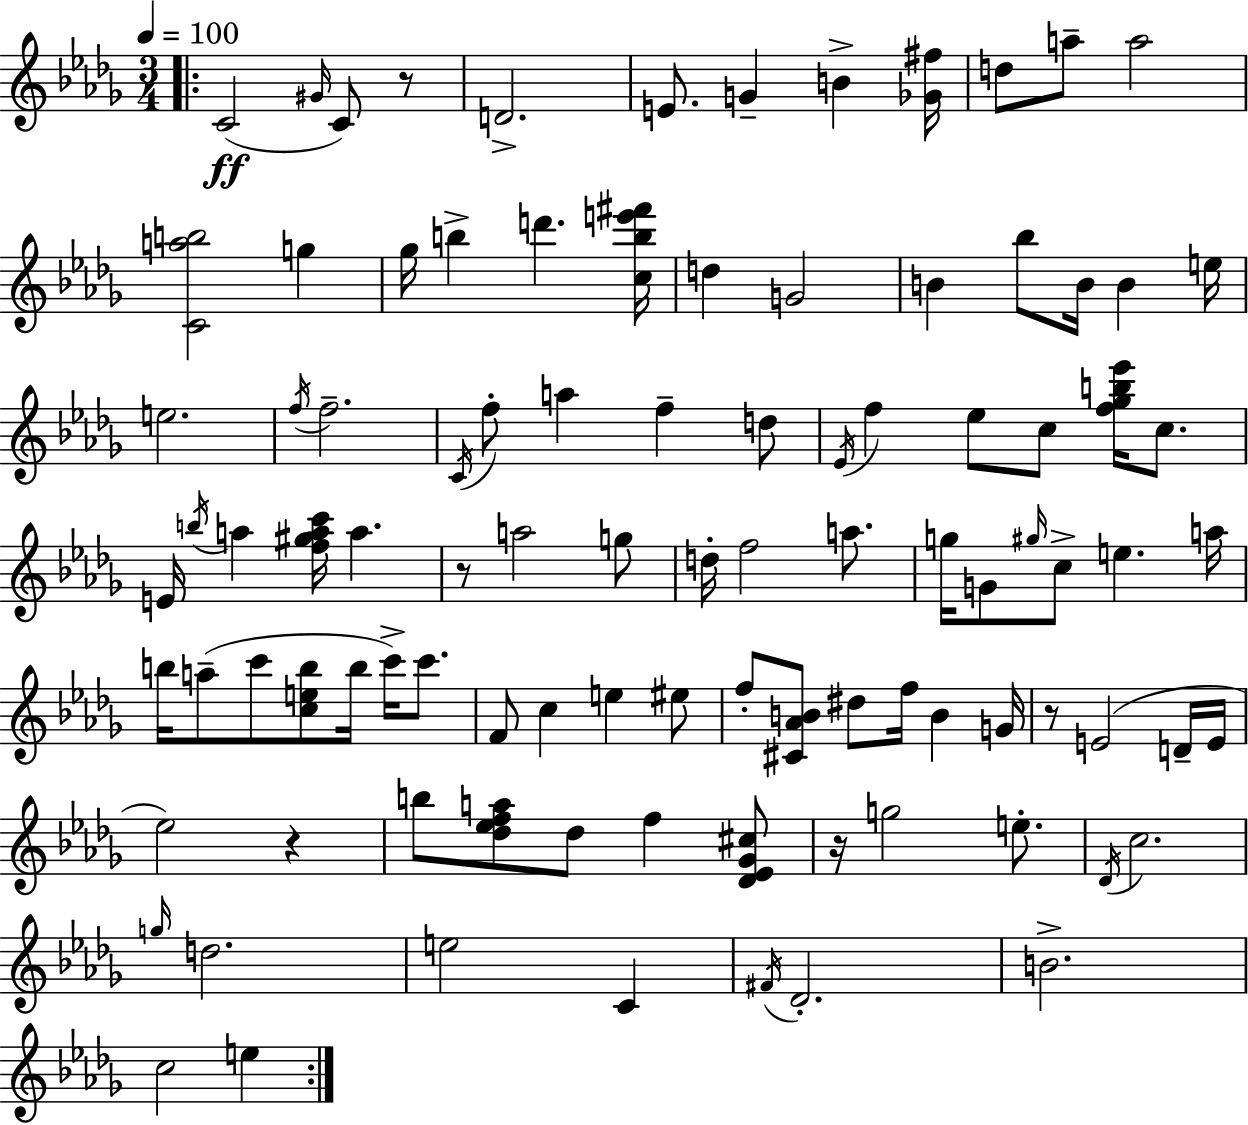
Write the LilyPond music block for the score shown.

{
  \clef treble
  \numericTimeSignature
  \time 3/4
  \key bes \minor
  \tempo 4 = 100
  \repeat volta 2 { \bar ".|:" c'2(\ff \grace { gis'16 } c'8) r8 | d'2.-> | e'8. g'4-- b'4-> <ges' fis''>16 | d''8 a''8-- a''2 | \break <c' a'' b''>2 g''4 | ges''16 b''4-> d'''4. <c'' b'' e''' fis'''>16 | d''4 g'2 | b'4 bes''8 b'16 b'4 e''16 | \break e''2. | \acciaccatura { f''16 } f''2.-- | \acciaccatura { c'16 } f''8-. a''4 f''4-- d''8 | \acciaccatura { ees'16 } f''4 ees''8 c''8 <f'' ges'' b'' ees'''>16 c''8. | \break e'16 \acciaccatura { b''16 } a''4 <f'' gis'' a'' c'''>16 a''4. | r8 a''2 g''8 | d''16-. f''2 a''8. | g''16 g'8 \grace { gis''16 } c''8-> e''4. a''16 | \break b''16 a''8--( c'''8 <c'' e'' b''>8 b''16 c'''16->) c'''8. | f'8 c''4 e''4 eis''8 | f''8-. <cis' aes' b'>8 dis''8 f''16 b'4 g'16 | r8 e'2( d'16-- e'16 | \break ees''2) r4 | b''8 <des'' ees'' f'' a''>8 des''8 f''4 <des' ees' ges' cis''>8 | r16 g''2 e''8.-. | \acciaccatura { des'16 } c''2. | \break \grace { g''16 } d''2. | e''2 c'4 | \acciaccatura { fis'16 } des'2.-. | b'2.-> | \break c''2 e''4 | }
}